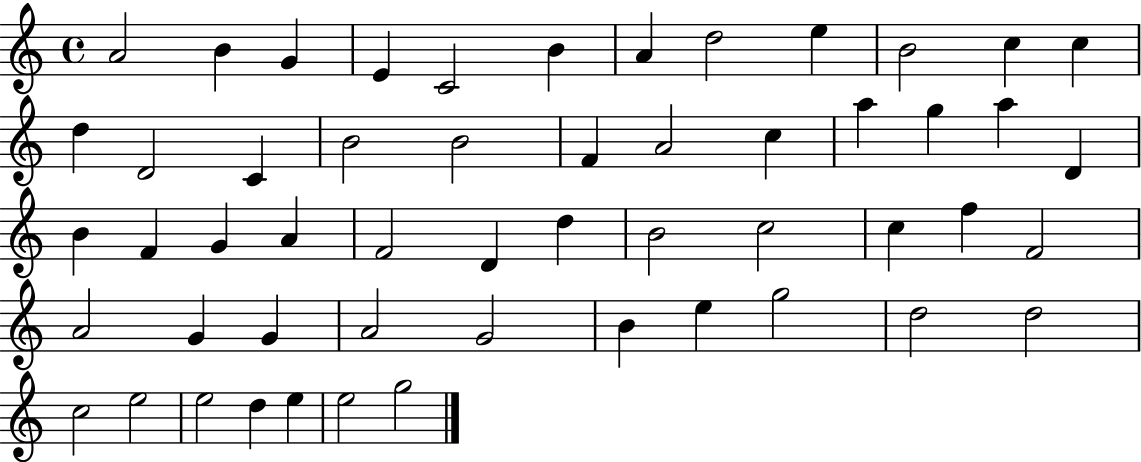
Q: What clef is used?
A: treble